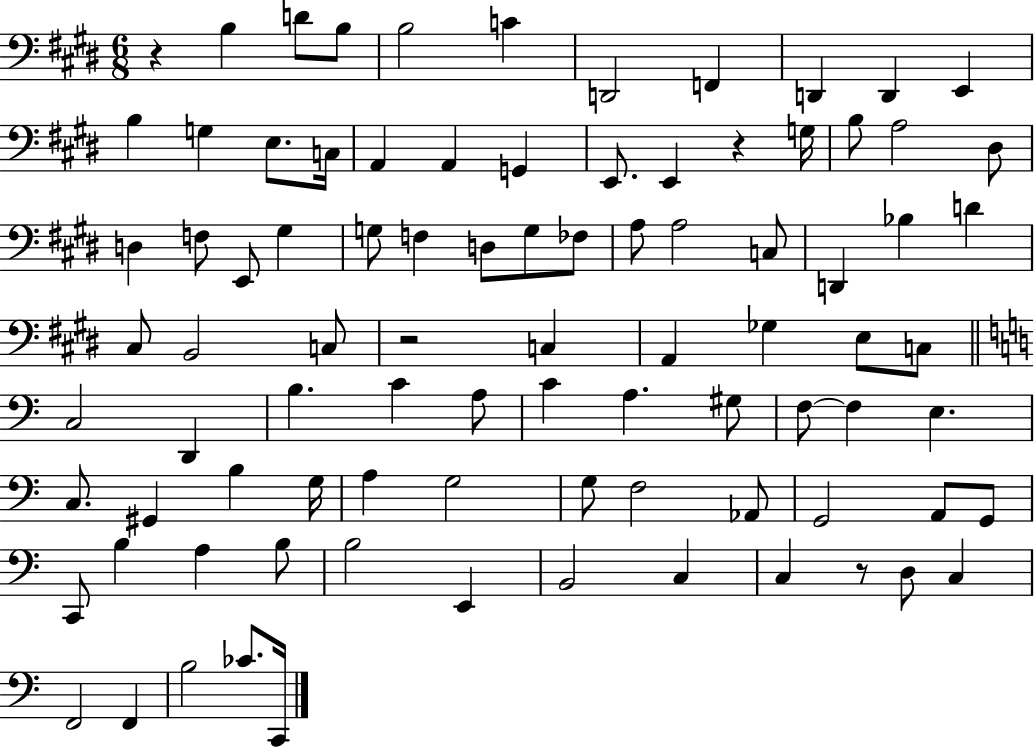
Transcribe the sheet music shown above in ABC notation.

X:1
T:
M:6/8
L:1/8
K:E clef=bass
z2 B,2 =D B, | B,4 =C2 | =D,,4 =F,,2 | =D,,2 =D,,2 E,,2 |
B,2 =G,2 E,3/2 =C,/2 | A,,2 A,,2 =G,,2 | E,,3/2 E,,2 z2 =G,/2 | B, A,4 D, |
=D,2 =F, E,, G,2 | =G, =F,2 =D, =G, _F, | A, A,4 =C, | =D,,2 _B,2 =D2 |
C, B,,4 =C, | z4 =C,2 | A,,2 _G,2 E, =C, ||
K:C clef=bass
C,4 D,,2 | B,3 C2 A, | C2 A,3 ^G, | F,- F,2 E,3 |
C,3/2 ^G,,2 B,2 =G,/2 | A,2 G,4 | G, F,4 _A,, | G,,4 A,, G,, |
C,, B,2 A,2 B, | B,4 E,,2 | B,,4 C,2 | C,2 z D, C,2 |
F,,4 F,,2 | B,4 _C3/2 =C,,/2 |]